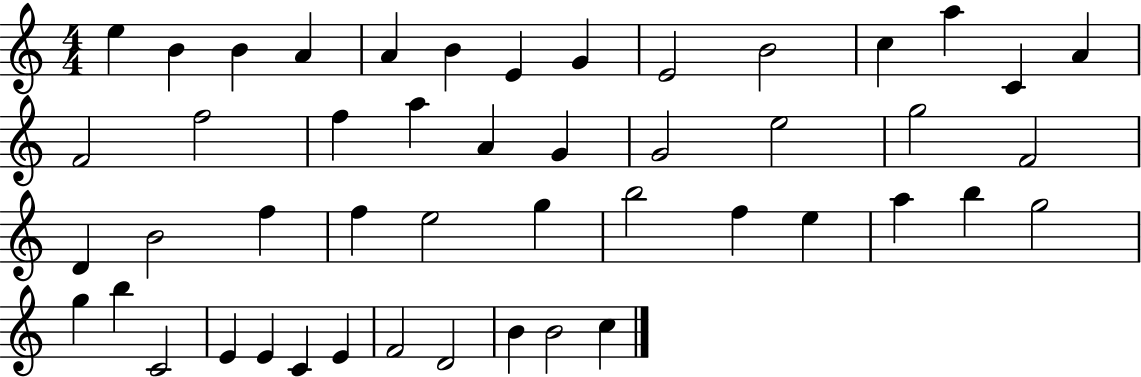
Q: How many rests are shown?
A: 0